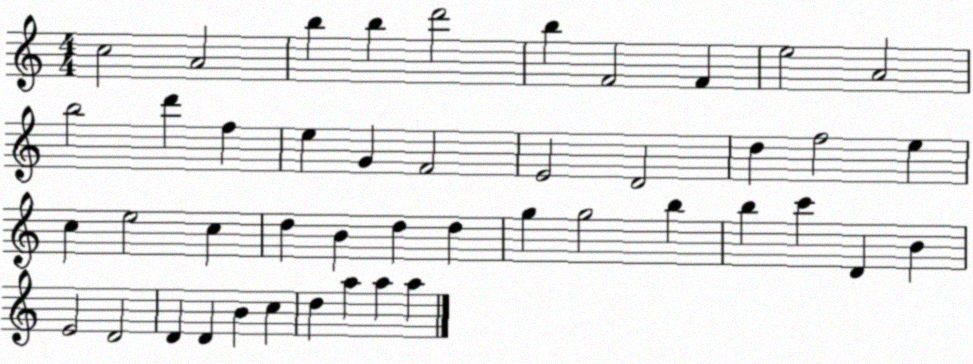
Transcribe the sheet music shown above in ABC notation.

X:1
T:
M:4/4
L:1/8
K:C
c4 A4 | b2 b2 d'4 | b2 F4 F2 | e4 A4 |
b4 d'2 f2 | e2 G2 F4 | E4 D4 | d2 f4 e2 |
c2 e4 c2 | d2 B2 d2 d2 | g2 g4 b2 | b2 c'2 D2 B2 |
E4 D4 | D2 D2 B2 c2 | d2 a2 a2 a2 |]